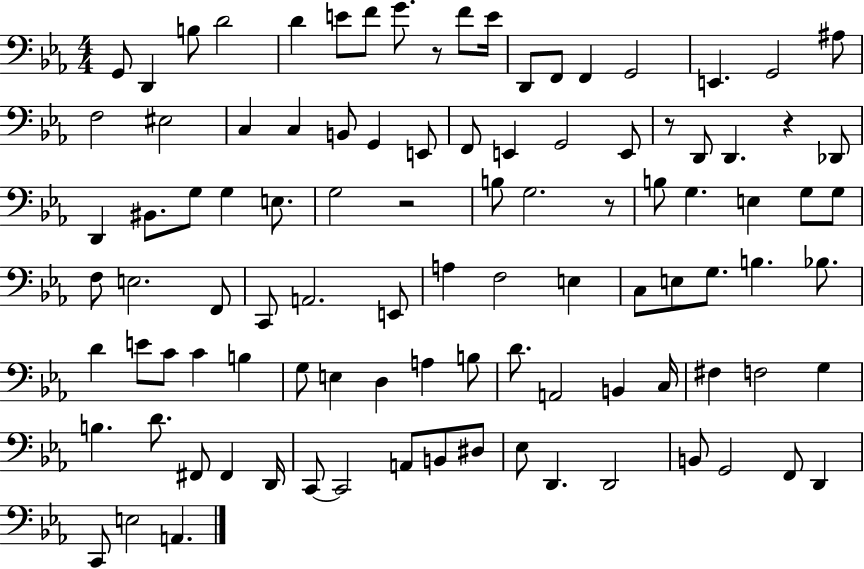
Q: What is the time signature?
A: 4/4